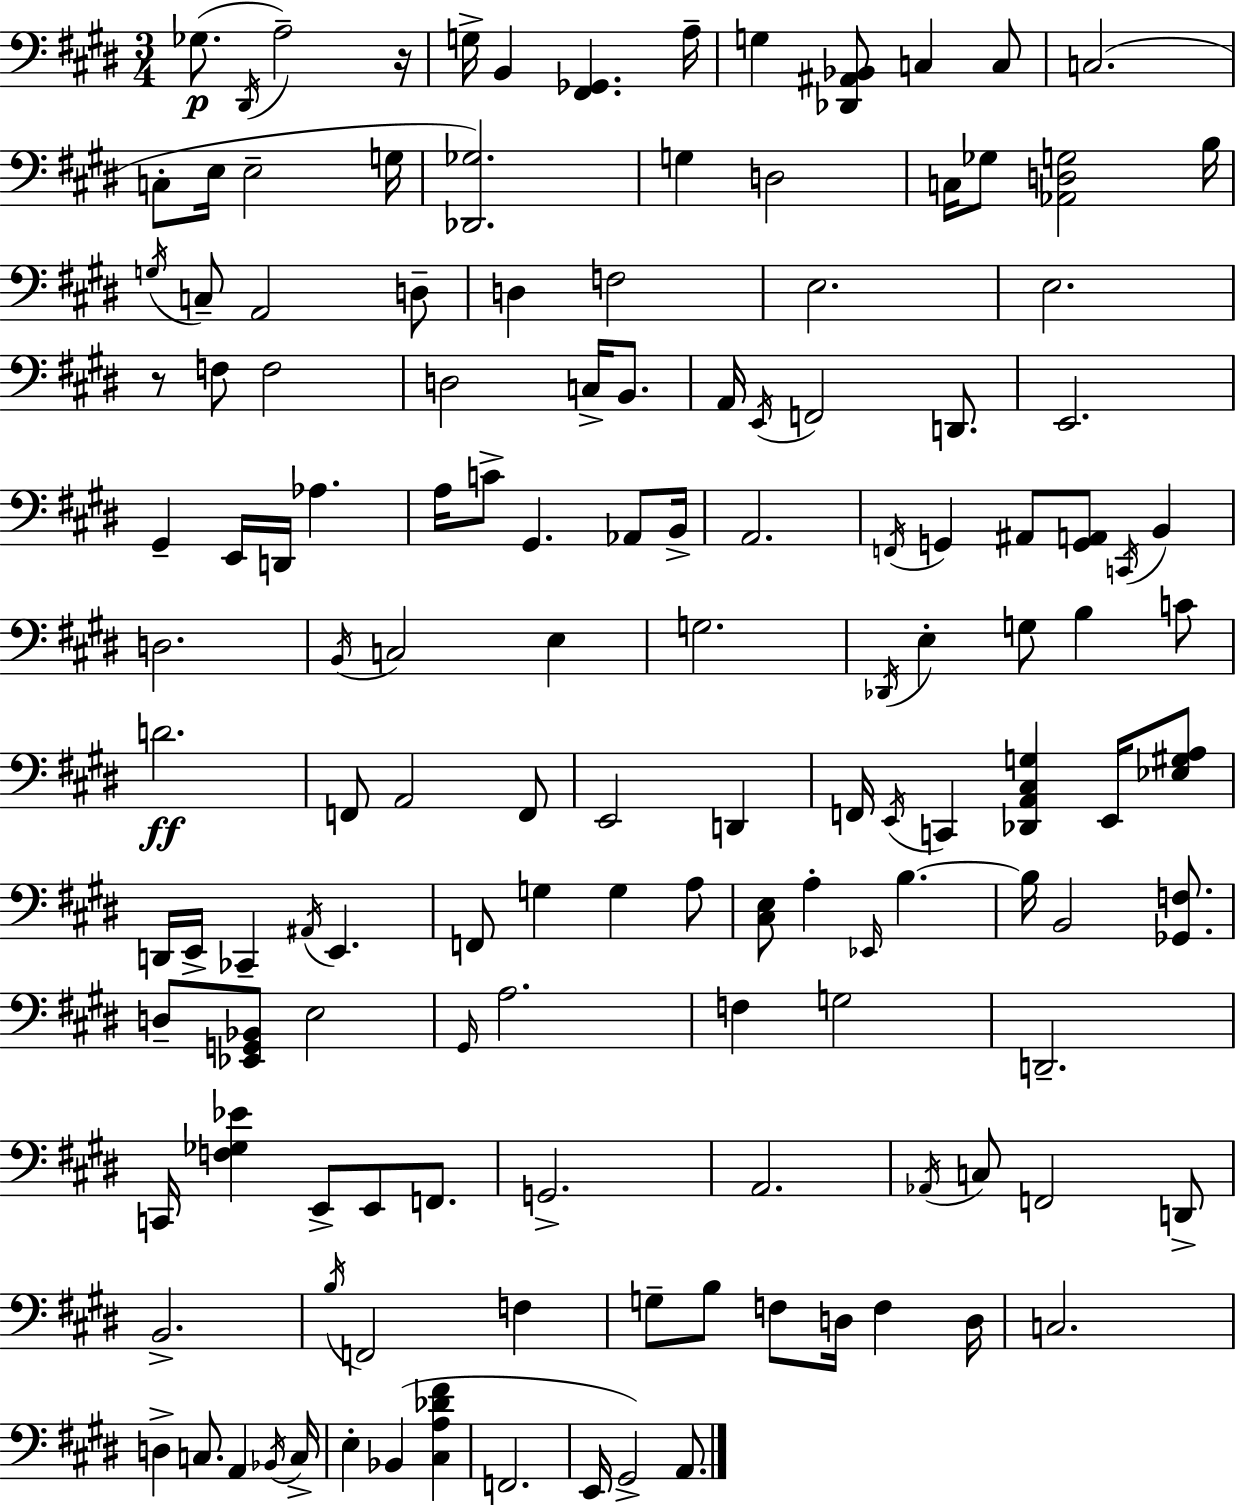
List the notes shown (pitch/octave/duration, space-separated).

Gb3/e. {D#2/s} A3/h R/s G3/s B2/q [F#2,Gb2]/q. A3/s G3/q [Db2,A#2,Bb2]/e C3/q C3/e C3/h. C3/e E3/s E3/h G3/s [Db2,Gb3]/h. G3/q D3/h C3/s Gb3/e [Ab2,D3,G3]/h B3/s {G3/s} C3/e A2/h D3/e D3/q F3/h E3/h. E3/h. R/e F3/e F3/h D3/h C3/s B2/e. A2/s {E2/s} F2/h D2/e. E2/h. G#2/q E2/s D2/s Ab3/q. A3/s C4/e G#2/q. Ab2/e B2/s A2/h. {F2/s} G2/q A#2/e [G2,A2]/e {C2/s} B2/q D3/h. {B2/s} C3/h E3/q G3/h. {Db2/s} E3/q G3/e B3/q C4/e D4/h. F2/e A2/h F2/e E2/h D2/q F2/s {E2/s} C2/q [Db2,A2,C#3,G3]/q E2/s [Eb3,G#3,A3]/e D2/s E2/s Cb2/q {A#2/s} E2/q. F2/e G3/q G3/q A3/e [C#3,E3]/e A3/q {Eb2/s} B3/q. B3/s B2/h [Gb2,F3]/e. D3/e [Eb2,G2,Bb2]/e E3/h {G#2/s} A3/h. F3/q G3/h D2/h. C2/s [F3,Gb3,Eb4]/q E2/e E2/e F2/e. G2/h. A2/h. {Ab2/s} C3/e F2/h D2/e B2/h. {B3/s} F2/h F3/q G3/e B3/e F3/e D3/s F3/q D3/s C3/h. D3/q C3/e. A2/q {Bb2/s} C3/s E3/q Bb2/q [C#3,A3,Db4,F#4]/q F2/h. E2/s G#2/h A2/e.